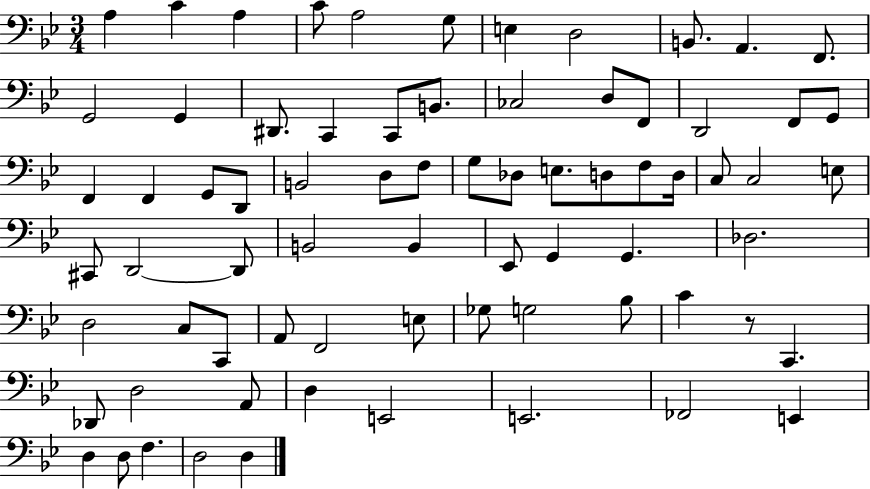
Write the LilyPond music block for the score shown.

{
  \clef bass
  \numericTimeSignature
  \time 3/4
  \key bes \major
  a4 c'4 a4 | c'8 a2 g8 | e4 d2 | b,8. a,4. f,8. | \break g,2 g,4 | dis,8. c,4 c,8 b,8. | ces2 d8 f,8 | d,2 f,8 g,8 | \break f,4 f,4 g,8 d,8 | b,2 d8 f8 | g8 des8 e8. d8 f8 d16 | c8 c2 e8 | \break cis,8 d,2~ d,8 | b,2 b,4 | ees,8 g,4 g,4. | des2. | \break d2 c8 c,8 | a,8 f,2 e8 | ges8 g2 bes8 | c'4 r8 c,4. | \break des,8 d2 a,8 | d4 e,2 | e,2. | fes,2 e,4 | \break d4 d8 f4. | d2 d4 | \bar "|."
}